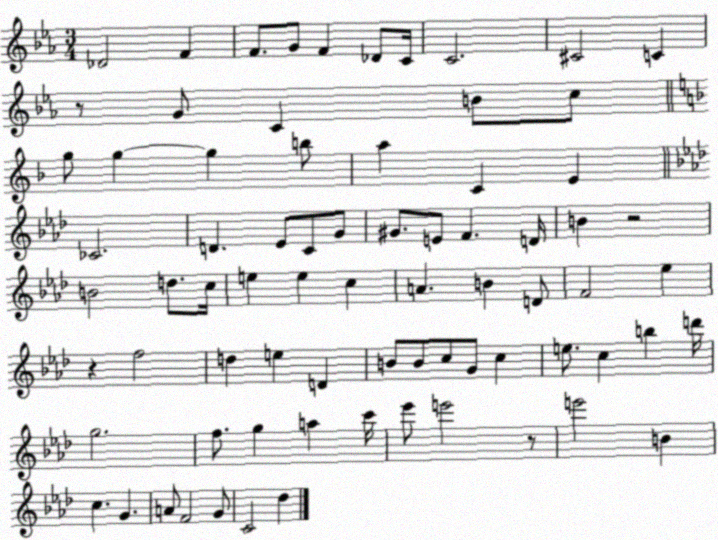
X:1
T:
M:3/4
L:1/8
K:Eb
_D4 F2 | F3/2 G F2 _D C/2 | C6 | ^C4 =C2 |
z G C2 =B c ||
K:F
g g2- g2 =b | a2 C2 E2 ||
K:Ab
_C6 | =D3 E C G | ^G3/2 =E F3 =D/2 | =B2 z4 |
=B4 =d3/2 c/2 | =e2 =e2 c2 | =A3 =B2 =D | F4 e2 |
z2 f4 | =d2 =e2 =D2 | =B =B c G c2 | =e3/2 c2 =b2 =d'/2 |
g6 | f3/2 g2 =a2 c'/2 | e' =e'4 z | =e'4 =B2 |
c3 G3 | =A F4 G | C4 d2 |]